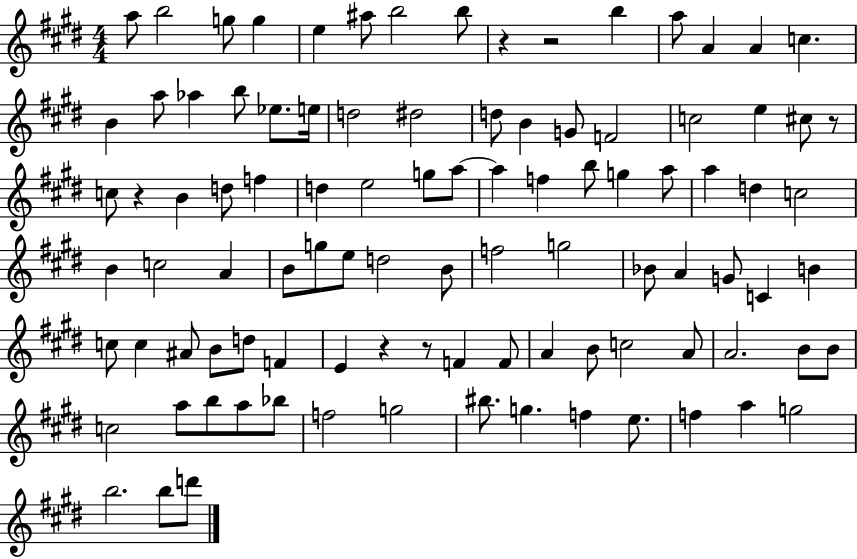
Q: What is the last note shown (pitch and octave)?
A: D6